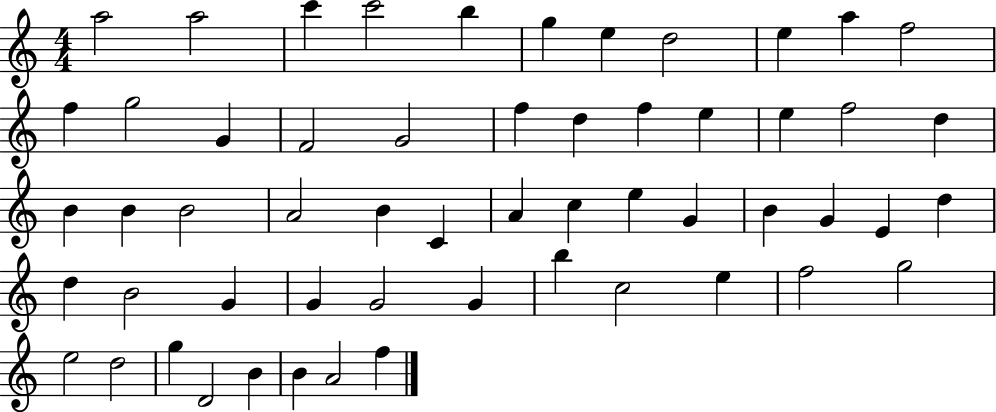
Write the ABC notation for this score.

X:1
T:
M:4/4
L:1/8
K:C
a4 a4 | c'2 c'4 b2 | g2 e2 d4 | e2 a2 f4 |
f2 g4 G2 | F4 G4 | f2 d2 f2 e2 | e2 f4 d2 |
B2 B2 B4 | A4 B2 C2 | A2 c2 e2 G2 | B2 G2 E2 d2 |
d2 B4 G2 | G2 G4 G2 | b2 c4 e2 | f4 g4 |
e4 d4 | g2 D4 B2 | B2 A4 f2 |]